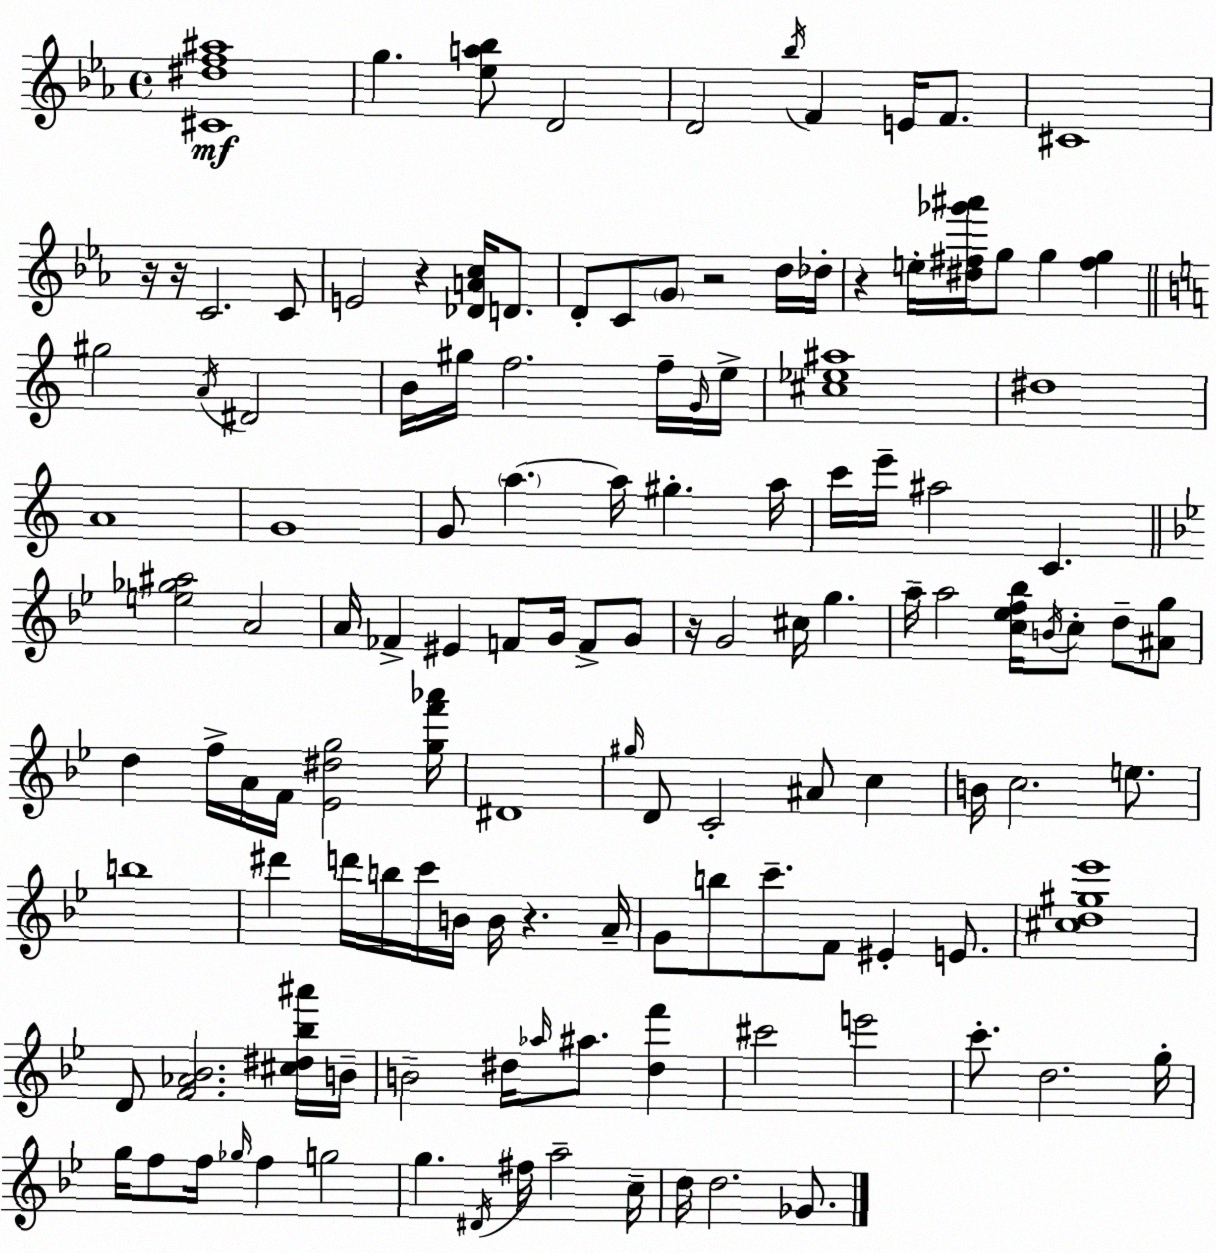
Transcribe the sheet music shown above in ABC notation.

X:1
T:
M:C
L:1/8
K:Cm
!mf![^C^df^a]8 | g3 [e=ab] D4 | D4 {/b/2} F2 =E/2 F3/2 | ^C8 |
z/2 z/2 C6 C | =E4 z2 [_D=Ac]/2 =D3/2 | .D C G z4 d/2 ._d/2 | z2 .=e/2 [^d^f_g'^a']/2 =g =g2 [^f=g]2 ||
K:C
^g4 {/A/2} ^D4 | B/2 ^g/2 f6 !tenuto!f/2 {=G/2} !accent!e/2 | [^c_e^a]8 | ^d8 |
A8 | G8 | G a3- a/2 .^g3 a/2 | c'/2 !tenuto!e'/2 ^a4 C3 ||
K:Gm
[=e_g^a]4 =A4 | A/2 !accent!_F2 ^E2 =F G/2 !accent!=F G | z/2 G4 ^c/2 g3 | !tenuto!a/2 a4 [cefb]/2 {/=B/2} .c !tenuto!d [^Ag] |
d2 !accent!f/2 A/2 F/2 [E^dg]4 [gf'_a']/2 | ^D8 | {^g/2} D .C4 ^A c2 | =B/2 c6 =e3/2 |
=b8 | ^d'2 =d'/2 =b/2 c'/2 =B/2 =B/2 z3 !tenuto!A/2 | G =b !tenuto!c'3/2 F .^E2 =E3/2 | [^cd^ge']8 |
D [F_AB]6 [^c^db^a']/2 !tenuto!=B/2 | !tenuto!=B4 ^d/2 {_a/2} ^a3/2 [^df']2 | ^c'4 =e'4 | .c'3/2 d6 .g/2 |
g/2 f f/2 {_g/2} f2 =g4 | g3 {/^D/2} ^f/2 !tenuto!a4 !tenuto!c/2 | d/2 d6 _G3/2 |]